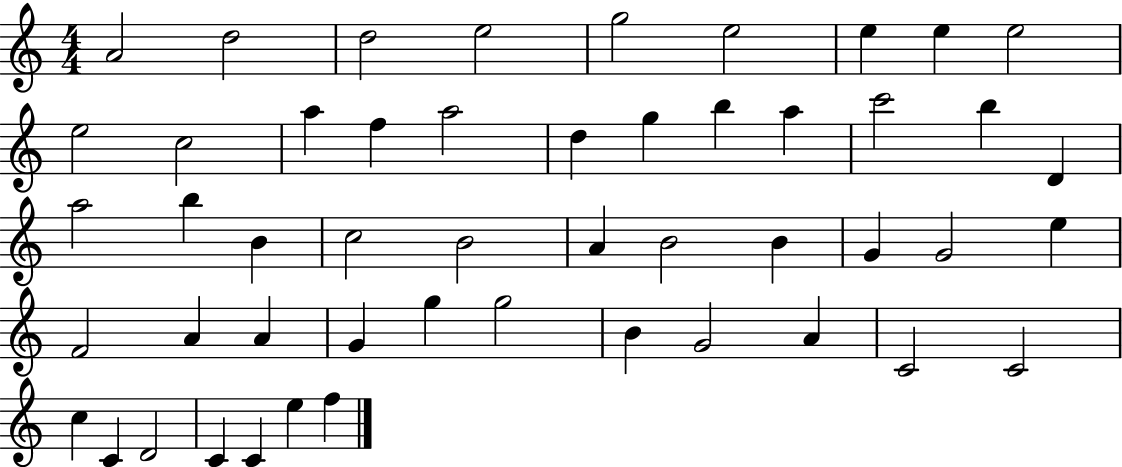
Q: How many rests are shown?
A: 0